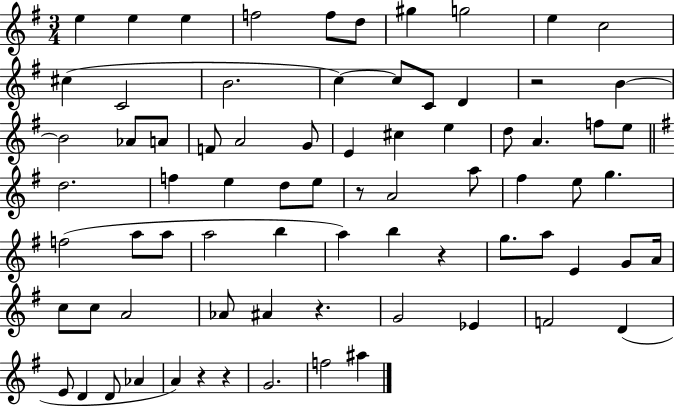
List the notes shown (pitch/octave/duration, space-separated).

E5/q E5/q E5/q F5/h F5/e D5/e G#5/q G5/h E5/q C5/h C#5/q C4/h B4/h. C5/q C5/e C4/e D4/q R/h B4/q B4/h Ab4/e A4/e F4/e A4/h G4/e E4/q C#5/q E5/q D5/e A4/q. F5/e E5/e D5/h. F5/q E5/q D5/e E5/e R/e A4/h A5/e F#5/q E5/e G5/q. F5/h A5/e A5/e A5/h B5/q A5/q B5/q R/q G5/e. A5/e E4/q G4/e A4/s C5/e C5/e A4/h Ab4/e A#4/q R/q. G4/h Eb4/q F4/h D4/q E4/e D4/q D4/e Ab4/q A4/q R/q R/q G4/h. F5/h A#5/q